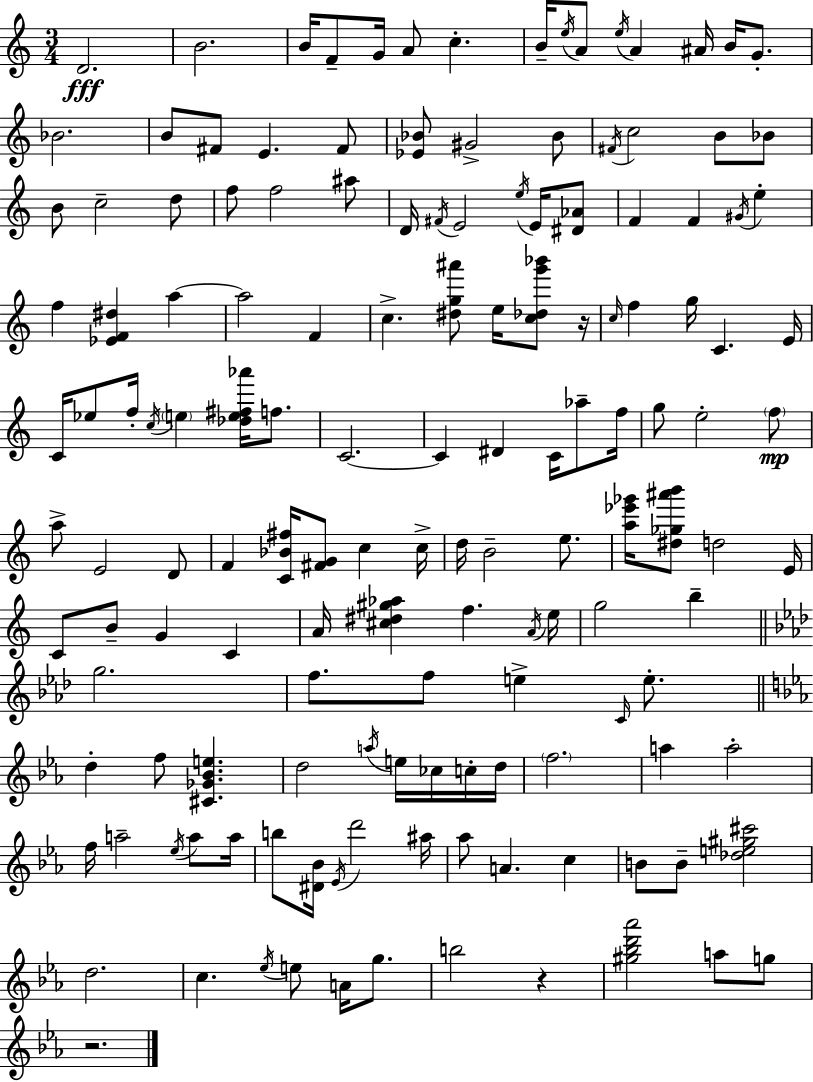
D4/h. B4/h. B4/s F4/e G4/s A4/e C5/q. B4/s {E5/s} A4/e {E5/s} A4/q A#4/s B4/s G4/e. Bb4/h. B4/e F#4/e E4/q. F#4/e [Eb4,Bb4]/e G#4/h Bb4/e {F#4/s} C5/h B4/e Bb4/e B4/e C5/h D5/e F5/e F5/h A#5/e D4/s {F#4/s} E4/h {E5/s} E4/s [D#4,Ab4]/e F4/q F4/q {G#4/s} E5/q F5/q [Eb4,F4,D#5]/q A5/q A5/h F4/q C5/q. [D#5,G5,A#6]/e E5/s [C5,Db5,G6,Bb6]/e R/s {C5/s} F5/q G5/s C4/q. E4/s C4/s Eb5/e F5/s {C5/s} E5/q [Db5,E5,F#5,Ab6]/s F5/e. C4/h. C4/q D#4/q C4/s Ab5/e F5/s G5/e E5/h F5/e A5/e E4/h D4/e F4/q [C4,Bb4,F#5]/s [F#4,G4]/e C5/q C5/s D5/s B4/h E5/e. [A5,Eb6,Gb6]/s [D#5,Gb5,A#6,B6]/e D5/h E4/s C4/e B4/e G4/q C4/q A4/s [C#5,D#5,G#5,Ab5]/q F5/q. {A4/s} E5/s G5/h B5/q G5/h. F5/e. F5/e E5/q {C4/s} E5/e. D5/q F5/e [C#4,Gb4,Bb4,E5]/q. D5/h {A5/s} E5/s Cb5/s C5/s D5/s F5/h. A5/q A5/h F5/s A5/h {Eb5/s} A5/e A5/s B5/e [D#4,Bb4]/s {Eb4/s} D6/h A#5/s Ab5/e A4/q. C5/q B4/e B4/e [Db5,E5,G#5,C#6]/h D5/h. C5/q. {Eb5/s} E5/e A4/s G5/e. B5/h R/q [G#5,Bb5,D6,Ab6]/h A5/e G5/e R/h.